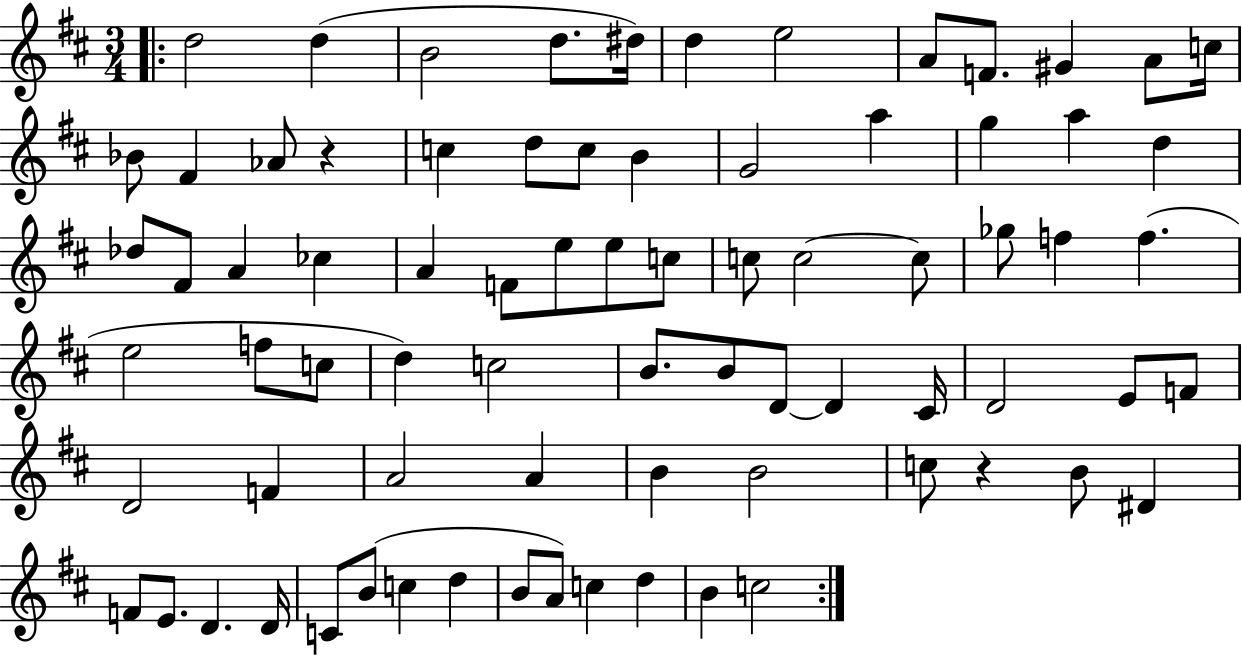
{
  \clef treble
  \numericTimeSignature
  \time 3/4
  \key d \major
  \repeat volta 2 { \bar ".|:" d''2 d''4( | b'2 d''8. dis''16) | d''4 e''2 | a'8 f'8. gis'4 a'8 c''16 | \break bes'8 fis'4 aes'8 r4 | c''4 d''8 c''8 b'4 | g'2 a''4 | g''4 a''4 d''4 | \break des''8 fis'8 a'4 ces''4 | a'4 f'8 e''8 e''8 c''8 | c''8 c''2~ c''8 | ges''8 f''4 f''4.( | \break e''2 f''8 c''8 | d''4) c''2 | b'8. b'8 d'8~ d'4 cis'16 | d'2 e'8 f'8 | \break d'2 f'4 | a'2 a'4 | b'4 b'2 | c''8 r4 b'8 dis'4 | \break f'8 e'8. d'4. d'16 | c'8 b'8( c''4 d''4 | b'8 a'8) c''4 d''4 | b'4 c''2 | \break }
}